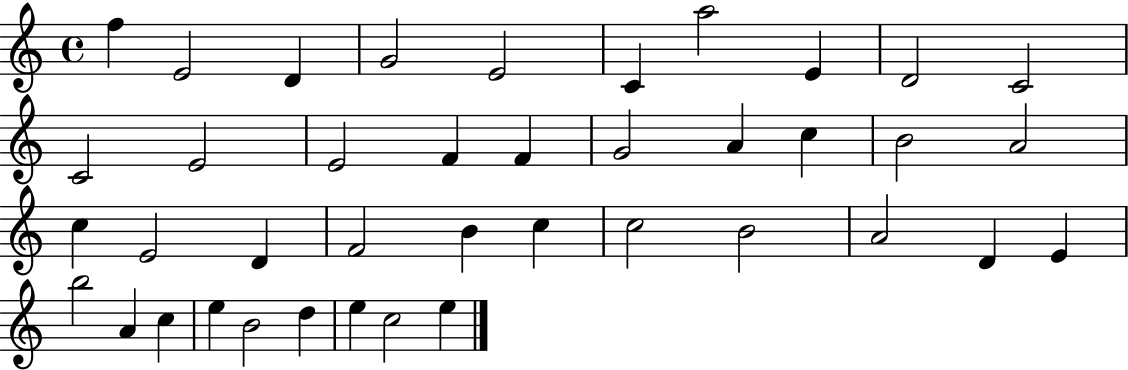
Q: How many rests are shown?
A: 0